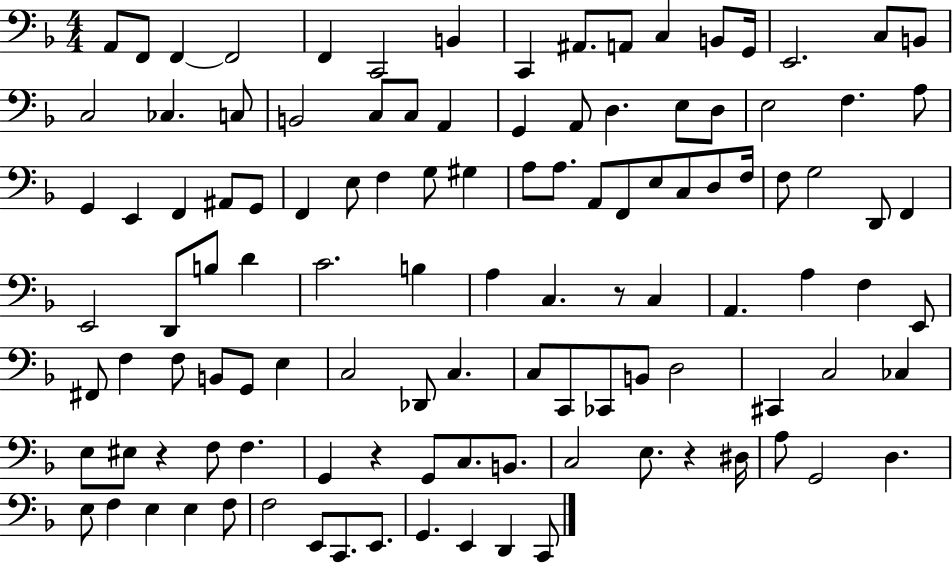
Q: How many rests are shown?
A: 4